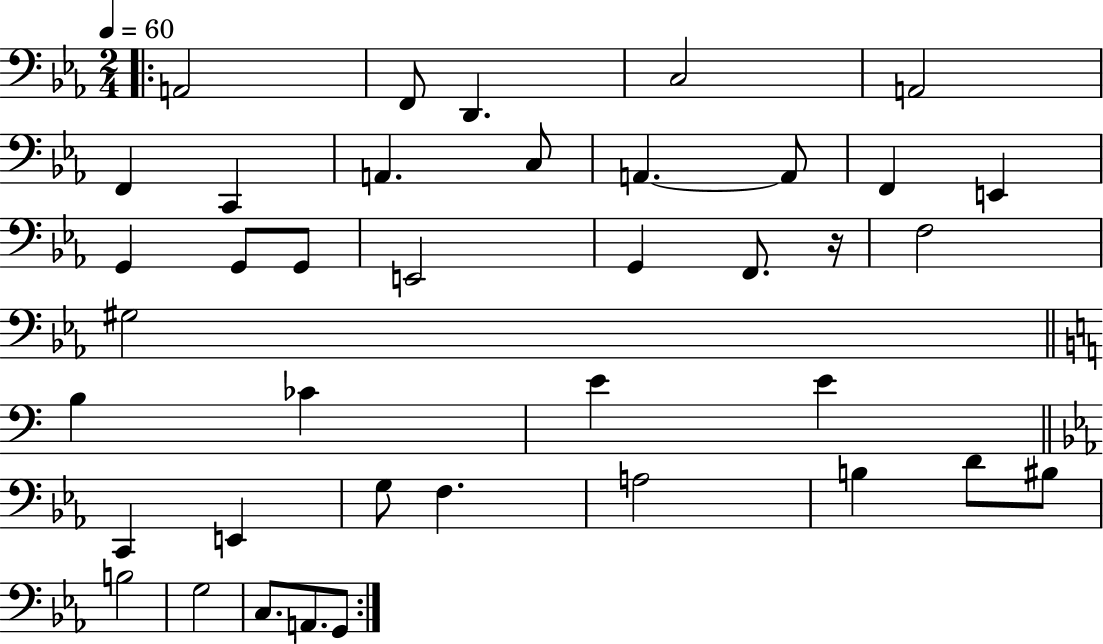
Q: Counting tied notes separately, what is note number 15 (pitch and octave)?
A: G2